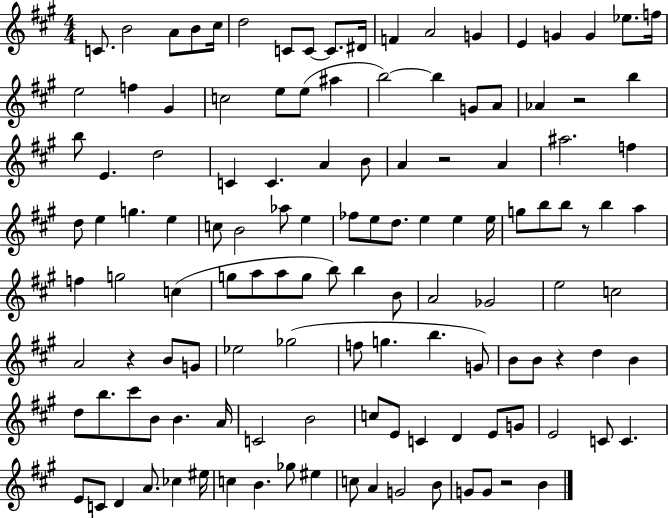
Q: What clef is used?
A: treble